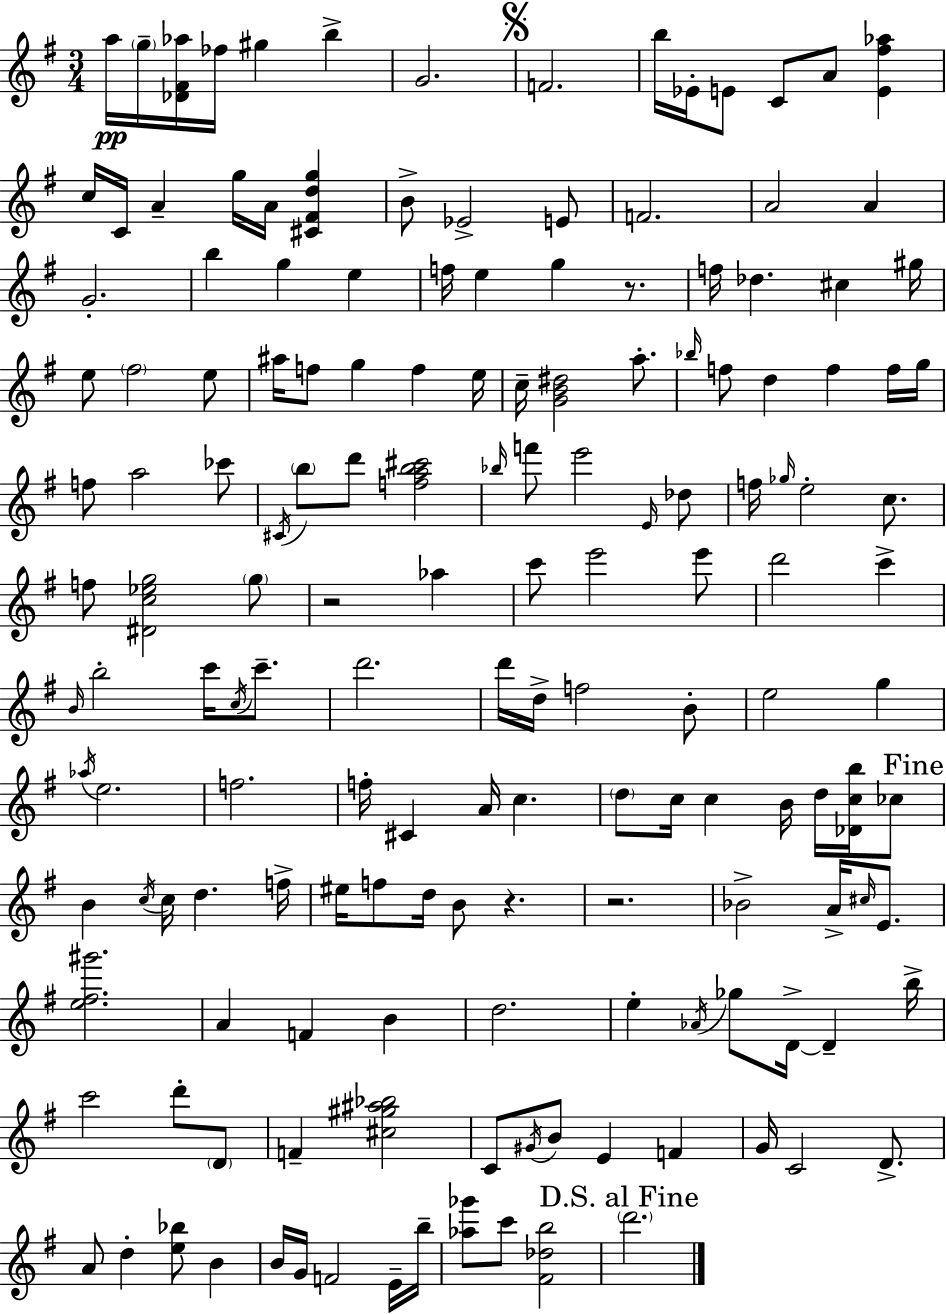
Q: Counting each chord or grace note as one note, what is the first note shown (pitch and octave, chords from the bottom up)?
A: A5